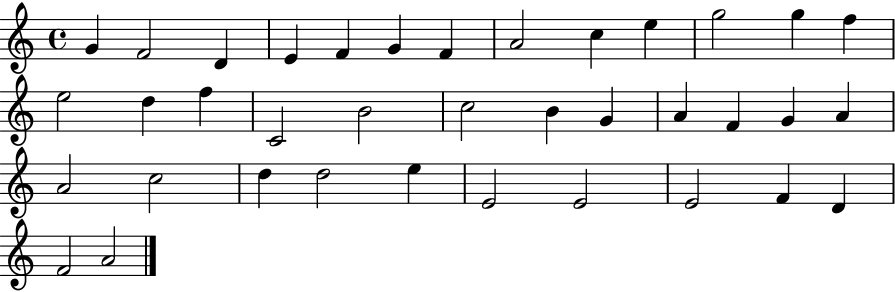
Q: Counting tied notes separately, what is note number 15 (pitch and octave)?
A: D5